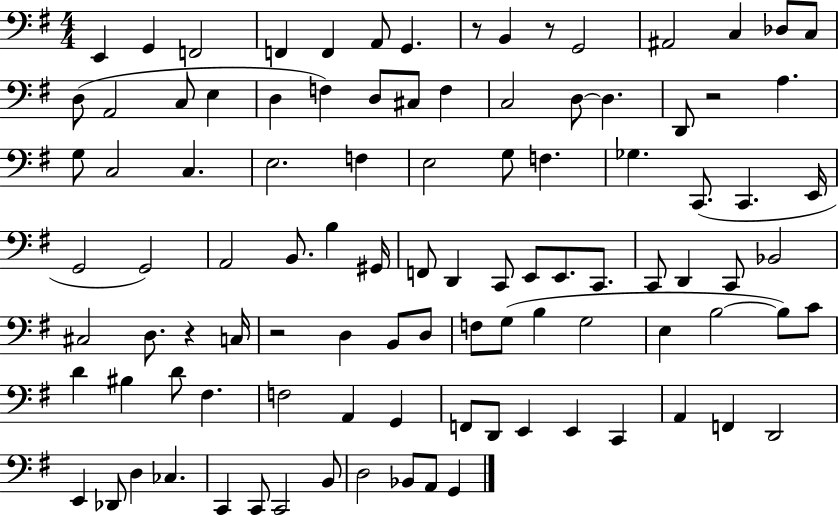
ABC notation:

X:1
T:
M:4/4
L:1/8
K:G clef=bass
E,,2 G,,2 =F,,4 | =F,,2 =F,,2 A,, G,,3 | z B,,2 z G,,4 | ^A,,4 C,2 _D, C, |
(D, A,,4 C, E,2 | D,2 =F,2) D, ^C, =F,2 | C,4 D,- D,3 | D,, z4 A,3 |
G, C,4 C,3 | E,6 =F,2 | E,4 G, =F,3 | _G,3 (C,,3/2 C,,3 E,,/2 |
G,,4 G,,4) | A,,4 B,,3/2 B,2 ^G,,/2 | =F,, D,,2 C,, E,, E,,3/2 C,,3/2 | C,, D,,2 C,, _B,,4 |
^C,4 D,3/2 z2 =C,/2 | z4 D,2 B,, D, | =F, (G, B,2 G,4 | E,2 B,4- B,) C |
D2 ^B,2 D F,3 | =F,4 A,,2 G,,2 | =F,, D,, E,,2 E,,2 C,,2 | A,,2 =F,,2 D,,4 |
E,,2 _D,, =D,2 _C,3 | C,,2 C,, C,,4 B,, | D,4 _B,, A,, G,,2 |]